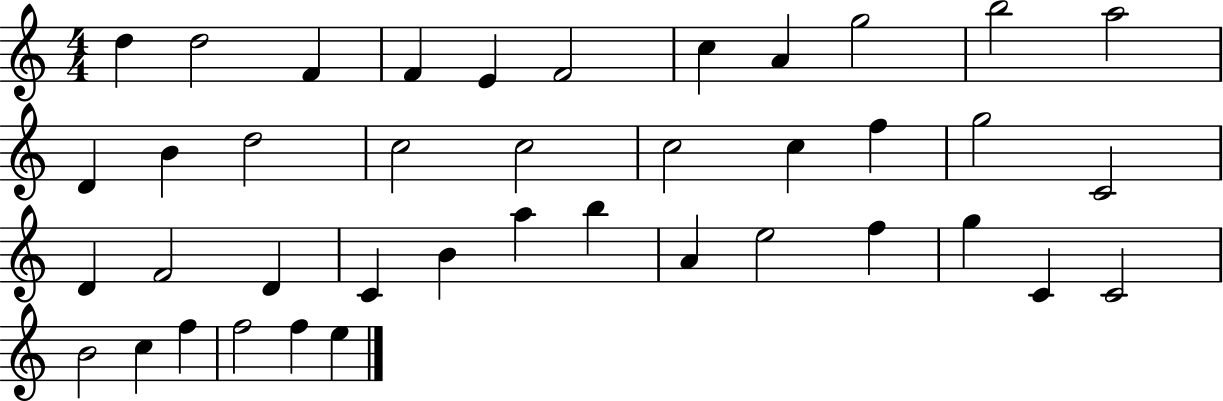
{
  \clef treble
  \numericTimeSignature
  \time 4/4
  \key c \major
  d''4 d''2 f'4 | f'4 e'4 f'2 | c''4 a'4 g''2 | b''2 a''2 | \break d'4 b'4 d''2 | c''2 c''2 | c''2 c''4 f''4 | g''2 c'2 | \break d'4 f'2 d'4 | c'4 b'4 a''4 b''4 | a'4 e''2 f''4 | g''4 c'4 c'2 | \break b'2 c''4 f''4 | f''2 f''4 e''4 | \bar "|."
}